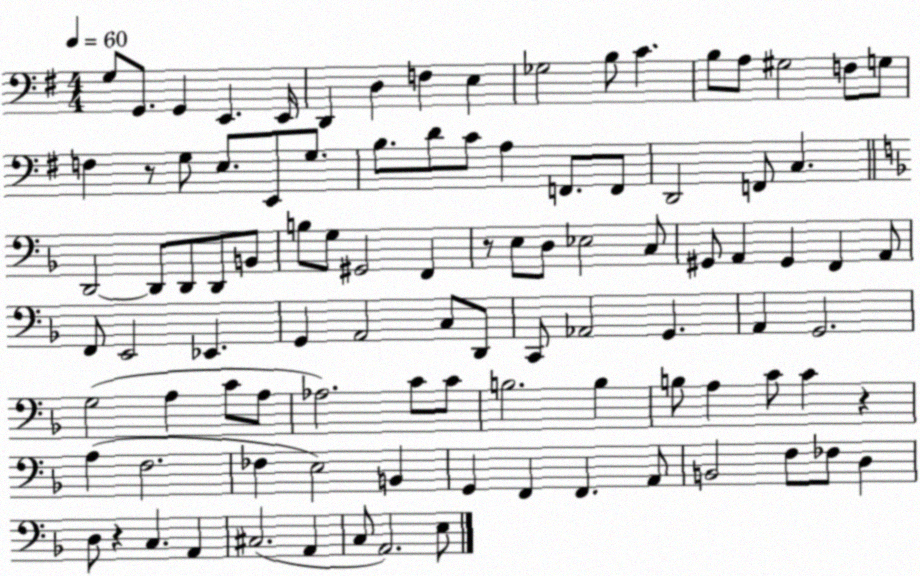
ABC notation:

X:1
T:
M:4/4
L:1/8
Q:1/4=60
K:G clef=bass
G, G,,3/2 G,,2 E,,3 E,,/2 | D,,2 D,2 =F,2 E,2 | _G,4 B, C3 | B, A, ^G,4 =F, =G, |
=F,2 z G, E,3/2 E,, G,3/2 | B,3/2 D C A,2 =F,,3/2 =F,, | D,,4 =F,, C,3 ||
K:F clef=bass
D,,4- D,, D,, D,, =B,, | =B, G, ^G,,4 F,,2 | z E, D, _E,4 C, | ^G,, A,,2 ^G,,2 F,,2 A,, |
F,, E,,4 _E,,3 | G,,2 A,,4 C, D,, | C,, _A,,4 G,,3 | A,,2 G,,6 |
(G,4 A,2 C A, | _A,6) C C | =B,6 =B,2 | =B, A,2 C C2 z2 |
(A,2 F,6 | _F,2 E,4) =B,,2 | G,,2 F,,2 F,,3 A,, | =B,,4 F, _F, D,2 |
D, z2 C,3 A,,2 | (^C,6 A,,2 | C, A,,6) E, |]